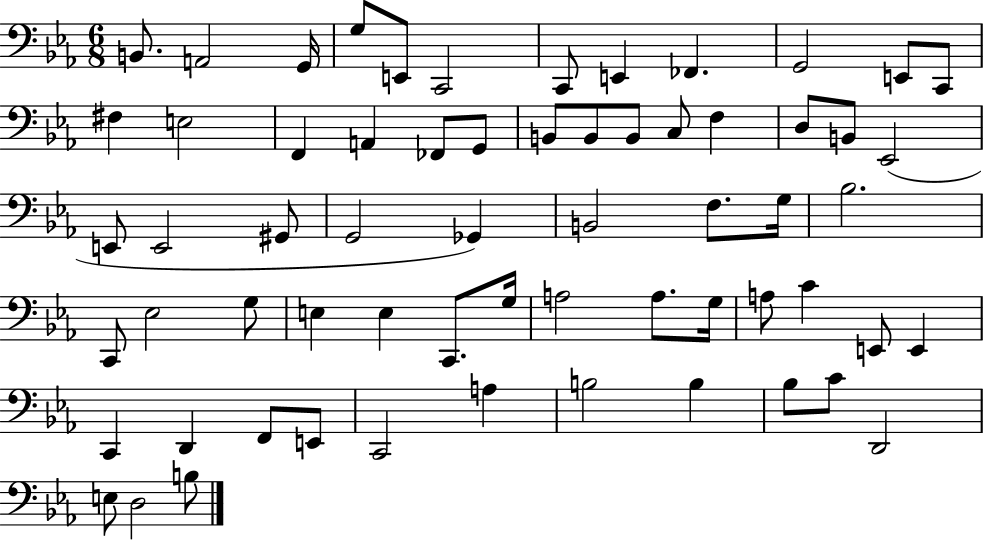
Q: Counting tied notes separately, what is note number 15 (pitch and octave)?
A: F2